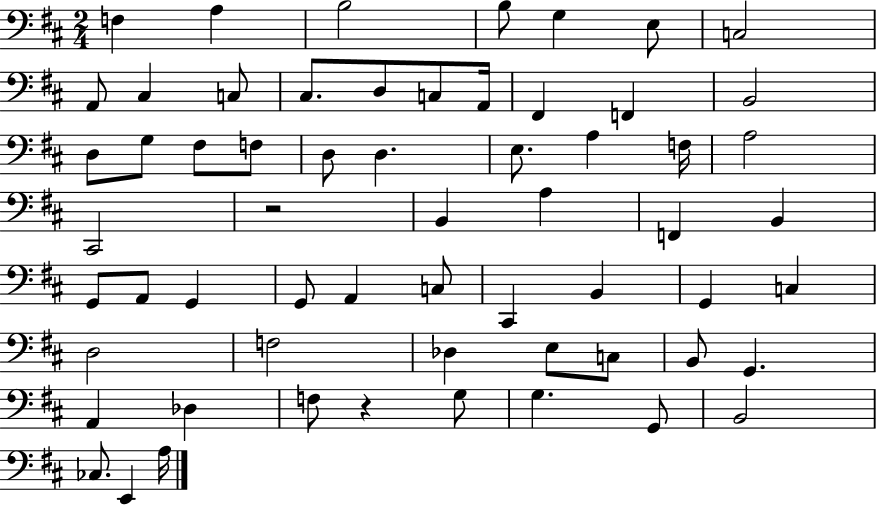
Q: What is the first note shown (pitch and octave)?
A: F3